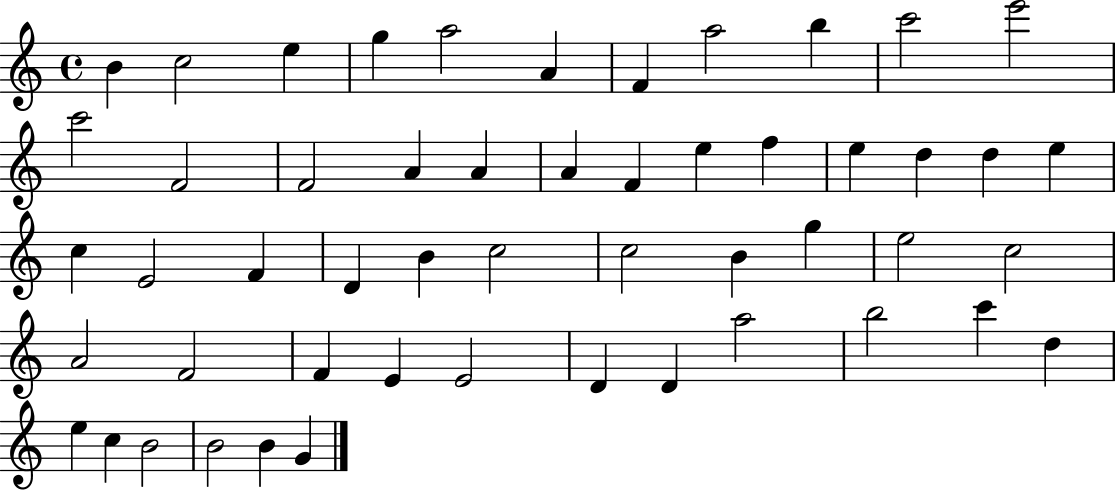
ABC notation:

X:1
T:
M:C
L:1/8
K:C
B2 c4 e2 | g2 a4 A2 | F2 a4 b2 | c'4 e'4 |
c'4 F4 | F4 A2 A2 | A2 F2 e2 f2 | e2 d2 d2 e2 |
c2 E4 F2 | D2 B2 c4 | c4 B2 g2 | e4 c4 |
A4 F4 | F2 E2 E4 | D2 D2 a4 | b4 c'2 d2 |
e2 c2 B4 | B4 B2 G2 |]